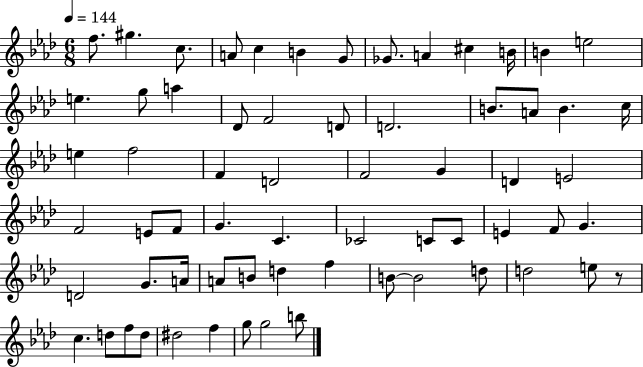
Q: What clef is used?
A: treble